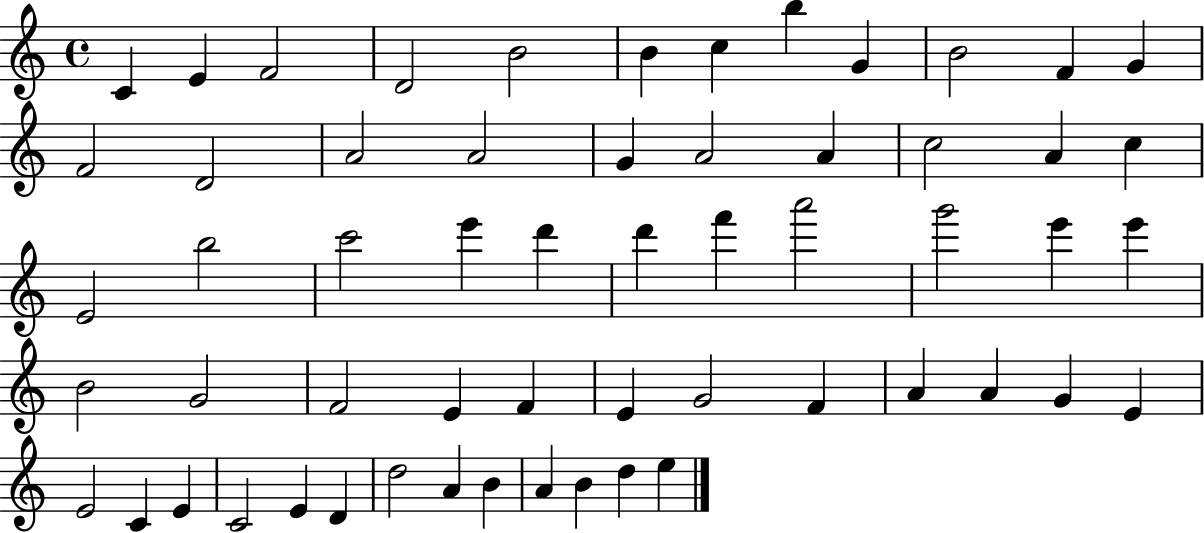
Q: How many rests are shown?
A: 0